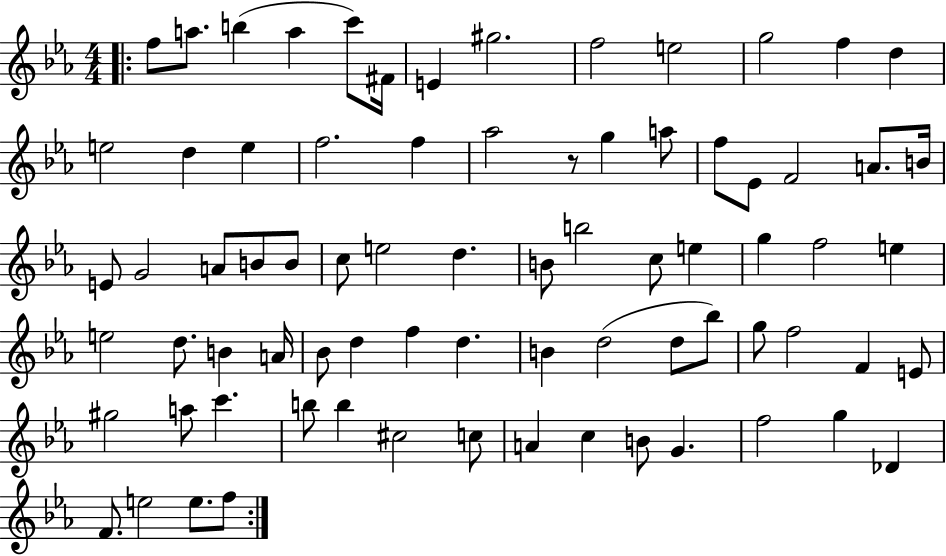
{
  \clef treble
  \numericTimeSignature
  \time 4/4
  \key ees \major
  \repeat volta 2 { \bar ".|:" f''8 a''8. b''4( a''4 c'''8) fis'16 | e'4 gis''2. | f''2 e''2 | g''2 f''4 d''4 | \break e''2 d''4 e''4 | f''2. f''4 | aes''2 r8 g''4 a''8 | f''8 ees'8 f'2 a'8. b'16 | \break e'8 g'2 a'8 b'8 b'8 | c''8 e''2 d''4. | b'8 b''2 c''8 e''4 | g''4 f''2 e''4 | \break e''2 d''8. b'4 a'16 | bes'8 d''4 f''4 d''4. | b'4 d''2( d''8 bes''8) | g''8 f''2 f'4 e'8 | \break gis''2 a''8 c'''4. | b''8 b''4 cis''2 c''8 | a'4 c''4 b'8 g'4. | f''2 g''4 des'4 | \break f'8. e''2 e''8. f''8 | }
}